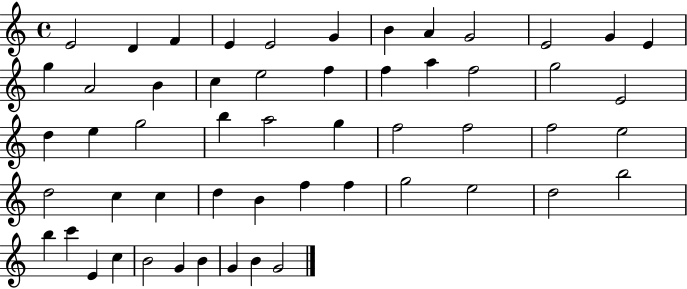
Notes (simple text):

E4/h D4/q F4/q E4/q E4/h G4/q B4/q A4/q G4/h E4/h G4/q E4/q G5/q A4/h B4/q C5/q E5/h F5/q F5/q A5/q F5/h G5/h E4/h D5/q E5/q G5/h B5/q A5/h G5/q F5/h F5/h F5/h E5/h D5/h C5/q C5/q D5/q B4/q F5/q F5/q G5/h E5/h D5/h B5/h B5/q C6/q E4/q C5/q B4/h G4/q B4/q G4/q B4/q G4/h